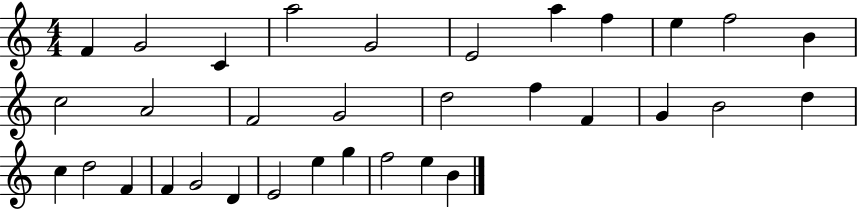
X:1
T:
M:4/4
L:1/8
K:C
F2 G4 C2 | a4 G4 | E4 a2 f2 | e2 f4 B2 |
c4 A4 | F4 G4 | d4 f2 F2 | G2 B4 d2 |
c2 d4 F2 | F2 G4 D2 | E4 e2 g2 | f4 e2 B2 |]